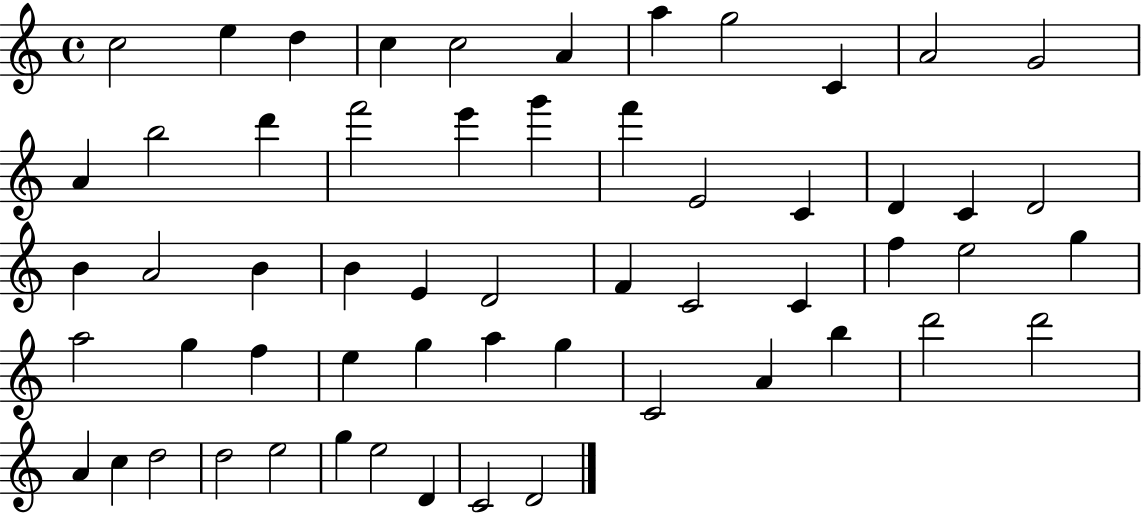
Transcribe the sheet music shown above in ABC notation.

X:1
T:
M:C
L:1/8
K:C
c4 e2 d2 | c2 c4 A2 | a2 g4 C2 | A4 G4 |
A2 b4 d'2 | f'4 e'2 g'2 | f'2 E4 C2 | D2 C2 D4 |
B2 A4 B2 | B2 E2 D4 | F2 C4 C2 | f2 e4 g2 |
a4 g2 f2 | e2 g2 a2 g2 | C4 A2 b2 | d'4 d'4 |
A2 c2 d4 | d4 e4 | g2 e4 D2 | C4 D4 |]